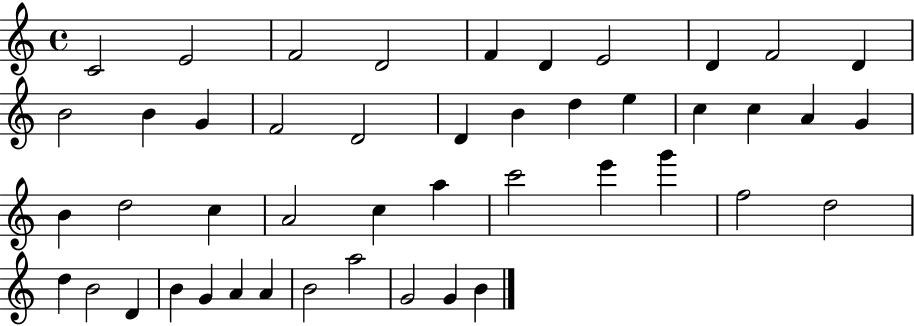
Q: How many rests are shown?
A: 0